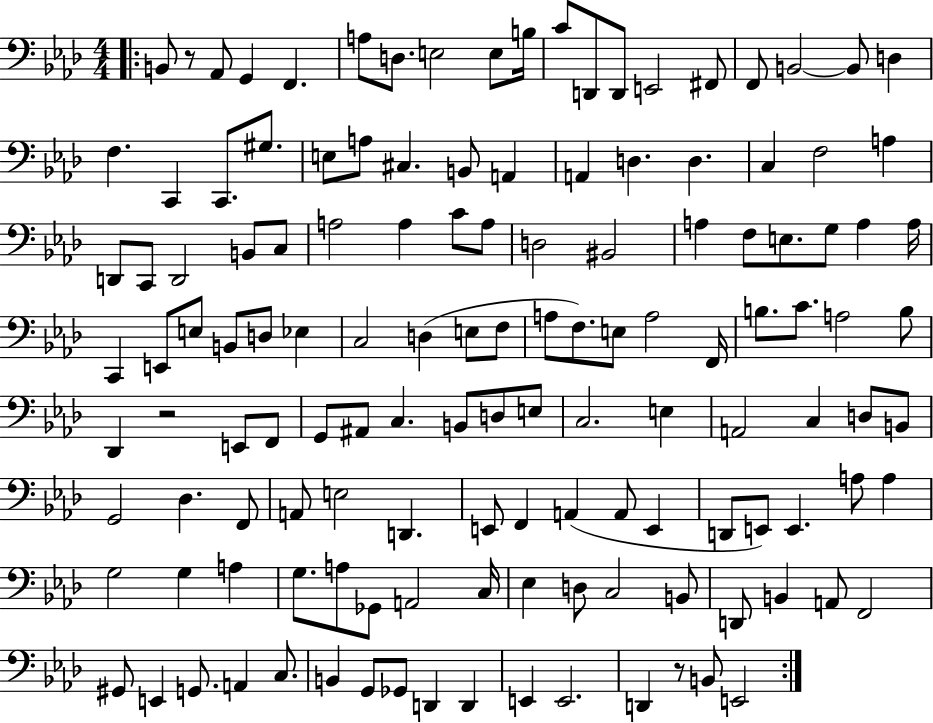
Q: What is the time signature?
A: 4/4